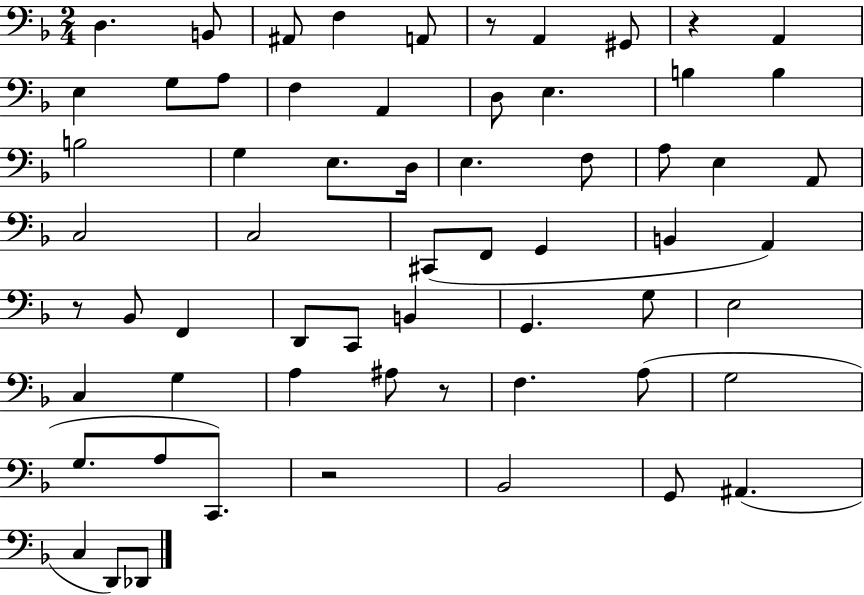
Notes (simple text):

D3/q. B2/e A#2/e F3/q A2/e R/e A2/q G#2/e R/q A2/q E3/q G3/e A3/e F3/q A2/q D3/e E3/q. B3/q B3/q B3/h G3/q E3/e. D3/s E3/q. F3/e A3/e E3/q A2/e C3/h C3/h C#2/e F2/e G2/q B2/q A2/q R/e Bb2/e F2/q D2/e C2/e B2/q G2/q. G3/e E3/h C3/q G3/q A3/q A#3/e R/e F3/q. A3/e G3/h G3/e. A3/e C2/e. R/h Bb2/h G2/e A#2/q. C3/q D2/e Db2/e